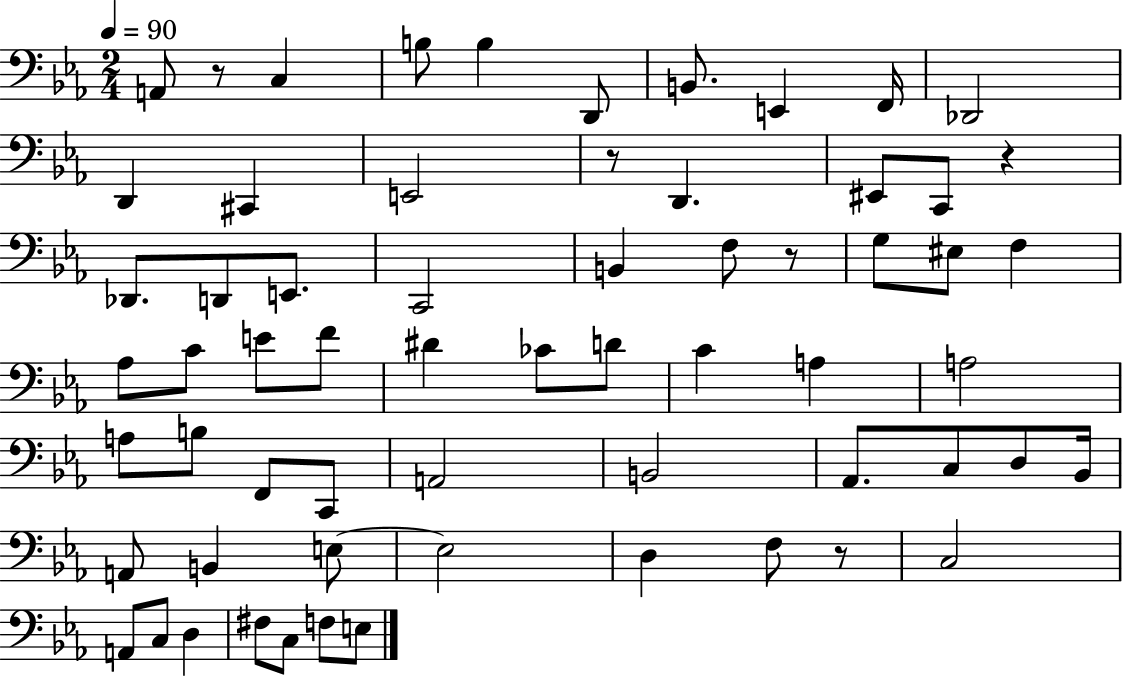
A2/e R/e C3/q B3/e B3/q D2/e B2/e. E2/q F2/s Db2/h D2/q C#2/q E2/h R/e D2/q. E#2/e C2/e R/q Db2/e. D2/e E2/e. C2/h B2/q F3/e R/e G3/e E#3/e F3/q Ab3/e C4/e E4/e F4/e D#4/q Cb4/e D4/e C4/q A3/q A3/h A3/e B3/e F2/e C2/e A2/h B2/h Ab2/e. C3/e D3/e Bb2/s A2/e B2/q E3/e E3/h D3/q F3/e R/e C3/h A2/e C3/e D3/q F#3/e C3/e F3/e E3/e